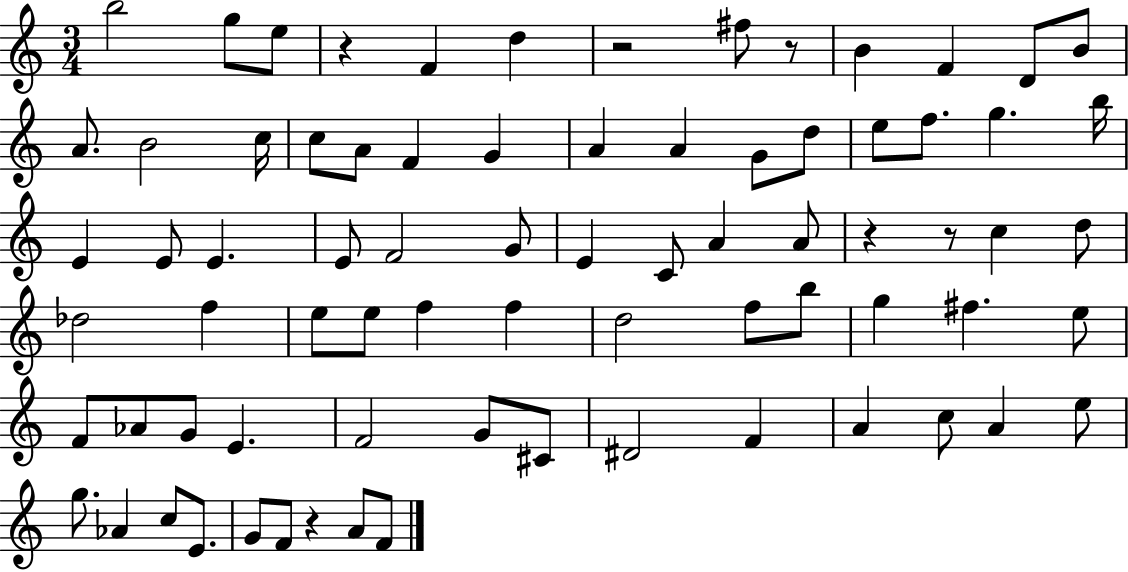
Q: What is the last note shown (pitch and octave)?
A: F4